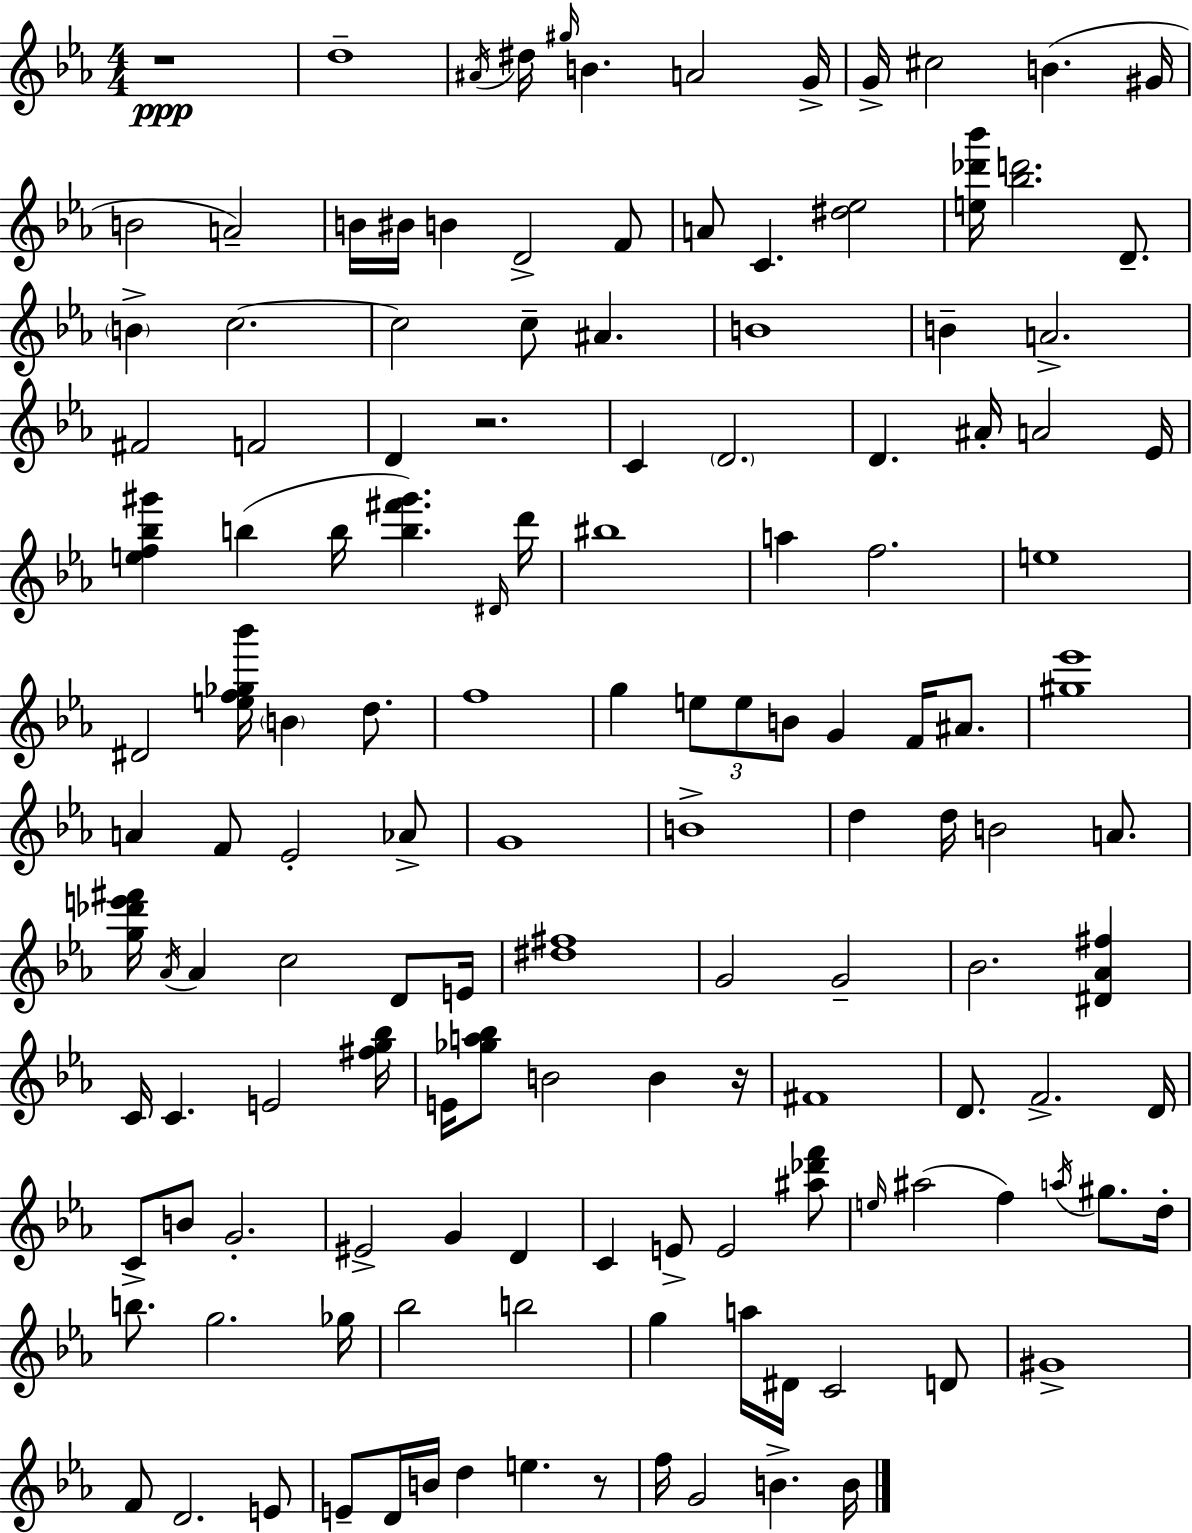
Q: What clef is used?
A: treble